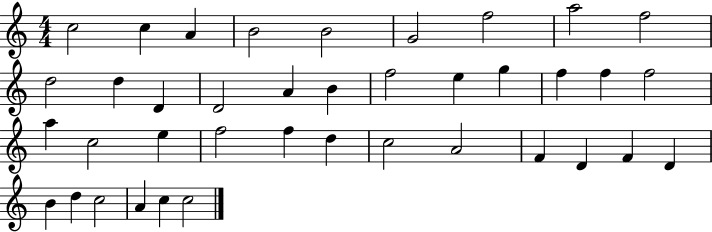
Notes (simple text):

C5/h C5/q A4/q B4/h B4/h G4/h F5/h A5/h F5/h D5/h D5/q D4/q D4/h A4/q B4/q F5/h E5/q G5/q F5/q F5/q F5/h A5/q C5/h E5/q F5/h F5/q D5/q C5/h A4/h F4/q D4/q F4/q D4/q B4/q D5/q C5/h A4/q C5/q C5/h